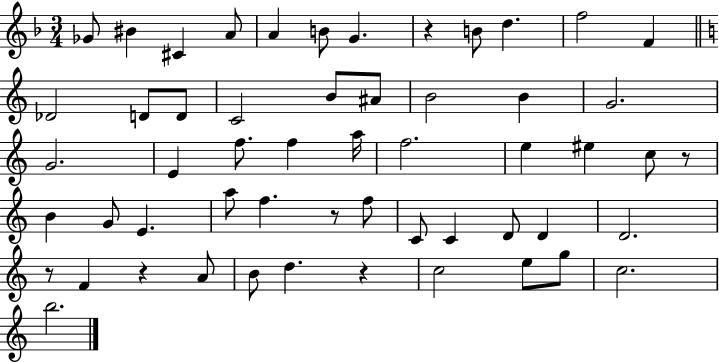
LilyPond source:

{
  \clef treble
  \numericTimeSignature
  \time 3/4
  \key f \major
  ges'8 bis'4 cis'4 a'8 | a'4 b'8 g'4. | r4 b'8 d''4. | f''2 f'4 | \break \bar "||" \break \key a \minor des'2 d'8 d'8 | c'2 b'8 ais'8 | b'2 b'4 | g'2. | \break g'2. | e'4 f''8. f''4 a''16 | f''2. | e''4 eis''4 c''8 r8 | \break b'4 g'8 e'4. | a''8 f''4. r8 f''8 | c'8 c'4 d'8 d'4 | d'2. | \break r8 f'4 r4 a'8 | b'8 d''4. r4 | c''2 e''8 g''8 | c''2. | \break b''2. | \bar "|."
}